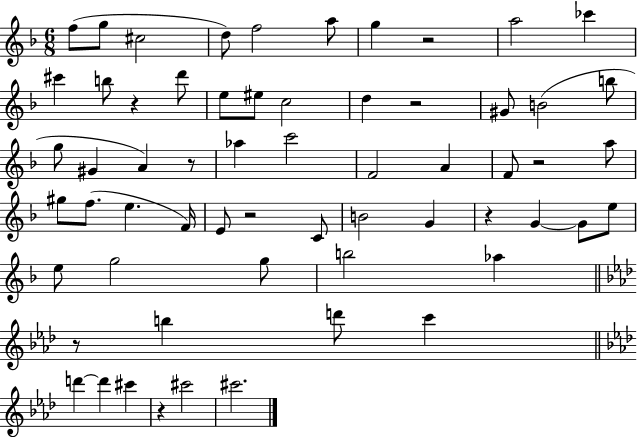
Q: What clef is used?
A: treble